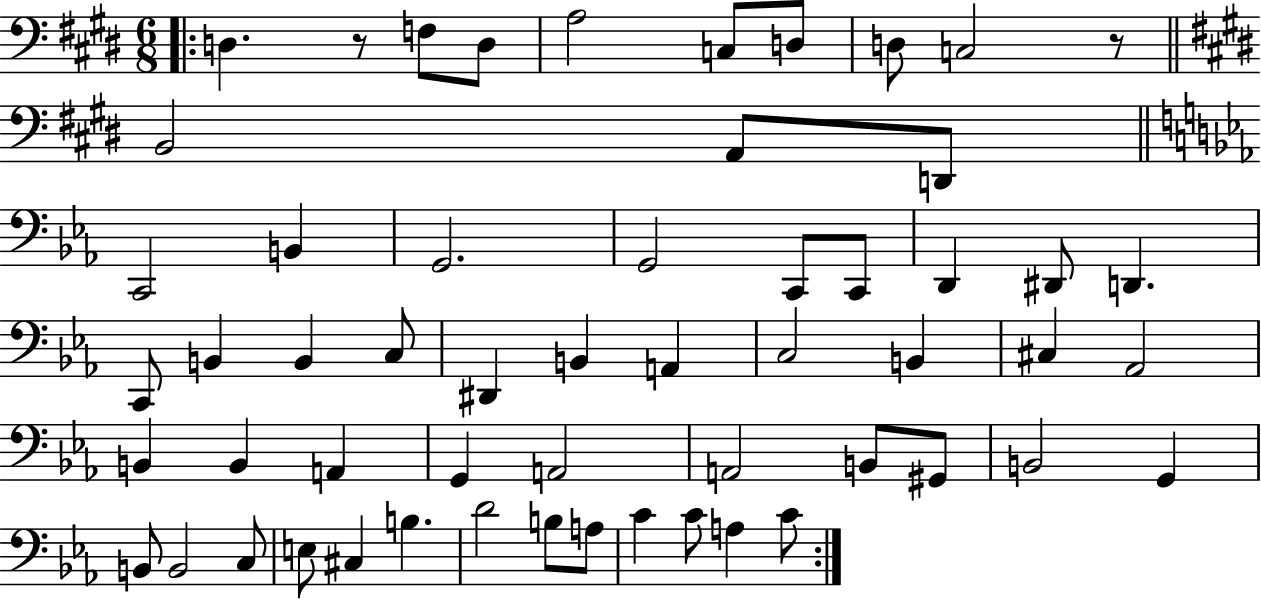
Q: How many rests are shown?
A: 2